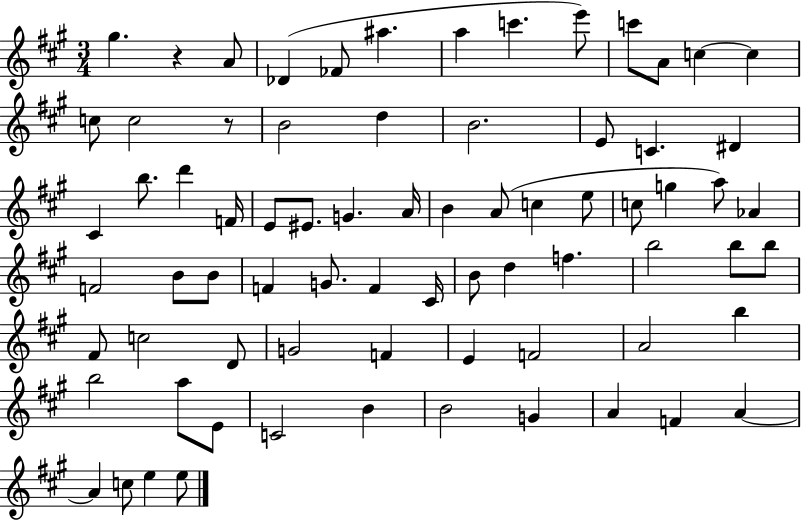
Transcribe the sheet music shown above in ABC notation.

X:1
T:
M:3/4
L:1/8
K:A
g3 z2 A | (_D2 _F ^a3 | a2 =c'3 e') | =c' A =c2- =c2 |
=c =c4 z | B4 d2 | B6 | E =C3 ^D2 |
C2 b3/2 d'2 =F/2 | E ^E3/2 =G3 A/2 | B2 (A =c2 e | =c =g2 a) _A2 |
=F4 B B | =F2 =G3/2 =F2 C/2 | B d2 =f3 | b4 b b |
F =c4 D | =G4 =F2 | E2 =F4 | A4 b2 |
b4 a E | =C4 B2 | B4 =G2 | A2 =F2 A2- |
A2 =c e2 e |]